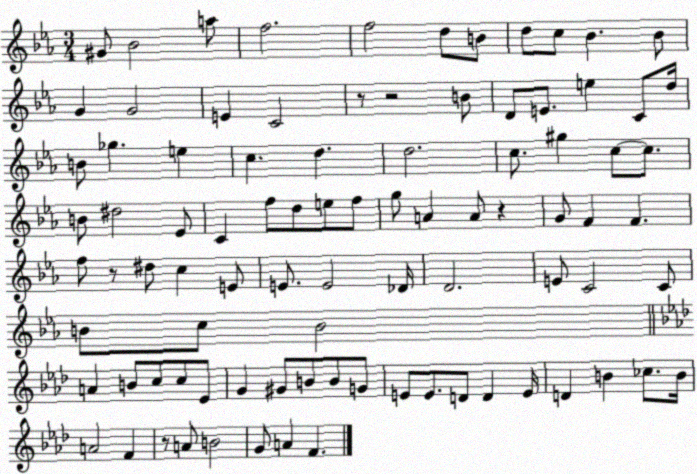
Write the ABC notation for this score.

X:1
T:
M:3/4
L:1/8
K:Eb
^G B4 =a | f6 | f4 d =B | d c B3 B |
G2 G4 | =E2 C4 | z z4 =B | D =E3/2 =e2 C d/2 |
=B _g3 =e2 | c3 d3 | d6 | c3/2 ^g2 c- c3/2 |
=B ^d4 E | C2 f d =e f | g =A2 =A z2 | G F2 F3 |
f z ^d c2 =E | =E3/2 =E4 _D/2 | D6 | =E C4 C |
=B c =B4 ||
K:Fm
=A2 =B c c E | G2 ^G =B =B =G | =E =E3/2 =D =D2 =E/2 | =D2 =B2 _c3/2 =B/2 |
=A4 F2 | z =A =B4 | G =A2 F3 |]